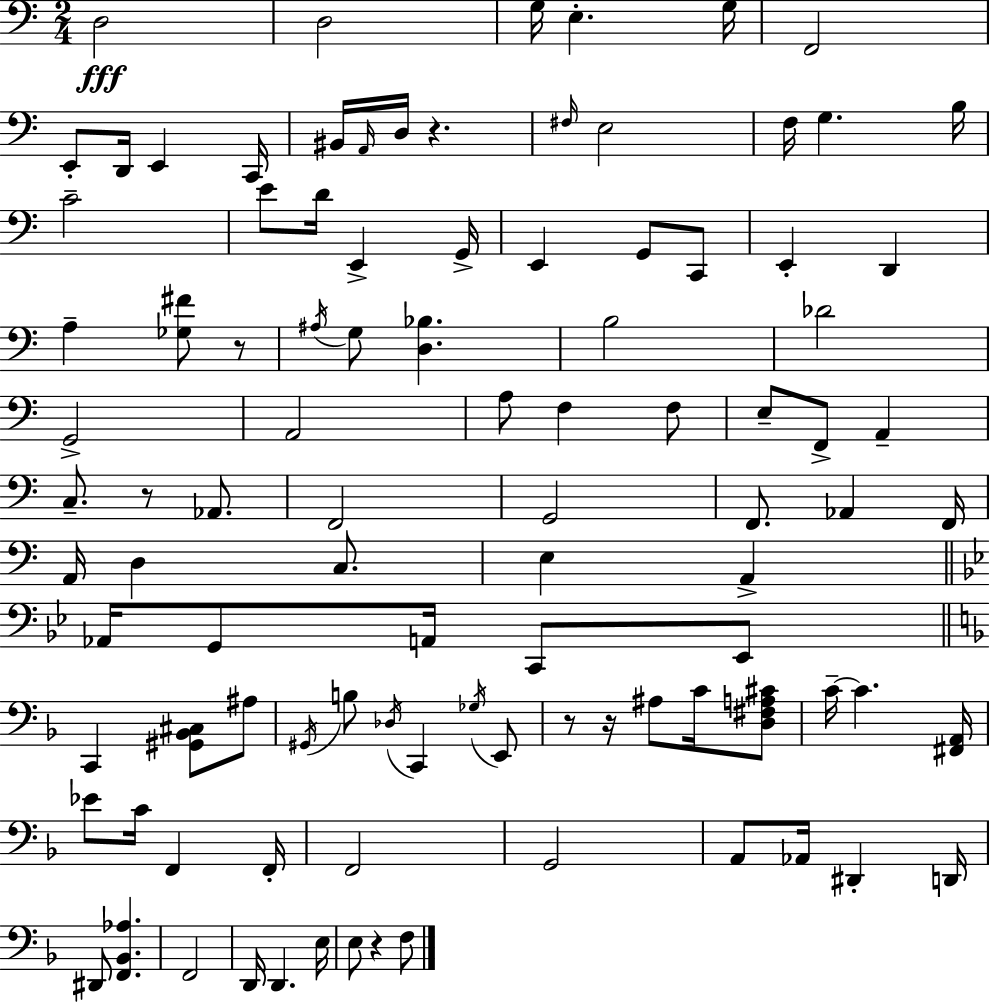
X:1
T:
M:2/4
L:1/8
K:C clef=bass
!fff!D,4 | D,4 | G,/2 .E,3 G,/2 | F,,4 |
.E,, D,,/2 E,,2 C,,/2 | ^B,,/2 {A,,/2} D,/2 z3 | {^F,/2} E,4 | F,/2 G,3 B,/2 |
!tenuto!C4 | E D/2 !accent!E,,2 !accent!G,,/2 | E,,2 G,, C,, | .E,,2 D,,2 |
!tenuto!A,2 [_G,^F] z | {/^A,/2} G, [D,_B,]3 | B,4 | _D4 |
!accent!G,,4 | A,,4 | A, F,2 F, | !tenuto!E, !accent!F,, !tenuto!A,,2 |
!tenuto!C,3/2 z _A,,3/2 | F,,4 | G,,4 | F,,3/2 _A,,2 F,,/2 |
A,,/2 D,2 C,3/2 | E,2 !accent!A,,2 ||
K:Gm clef=bass
_A,,/2 G,, =A,,/2 C,, E,, ||
K:F clef=bass
C,,2 [^G,,B,,^C,] ^A, | {/^G,,/2} =B, {/_D,/2} C,,2 {/_G,/2} E,, | z z/2 ^A, C/2 [D,^F,=A,^C] | !tenuto!C/2- C3 [^F,,A,,]/2 |
_E C/2 F,,2 .F,,/2 | F,,4 | G,,4 | A,, _A,,/2 .^D,,2 =D,,/2 |
^D,, [F,,B,,_A,]3 | F,,4 | D,,/2 D,,3 E,/2 | E, z2 F, |]